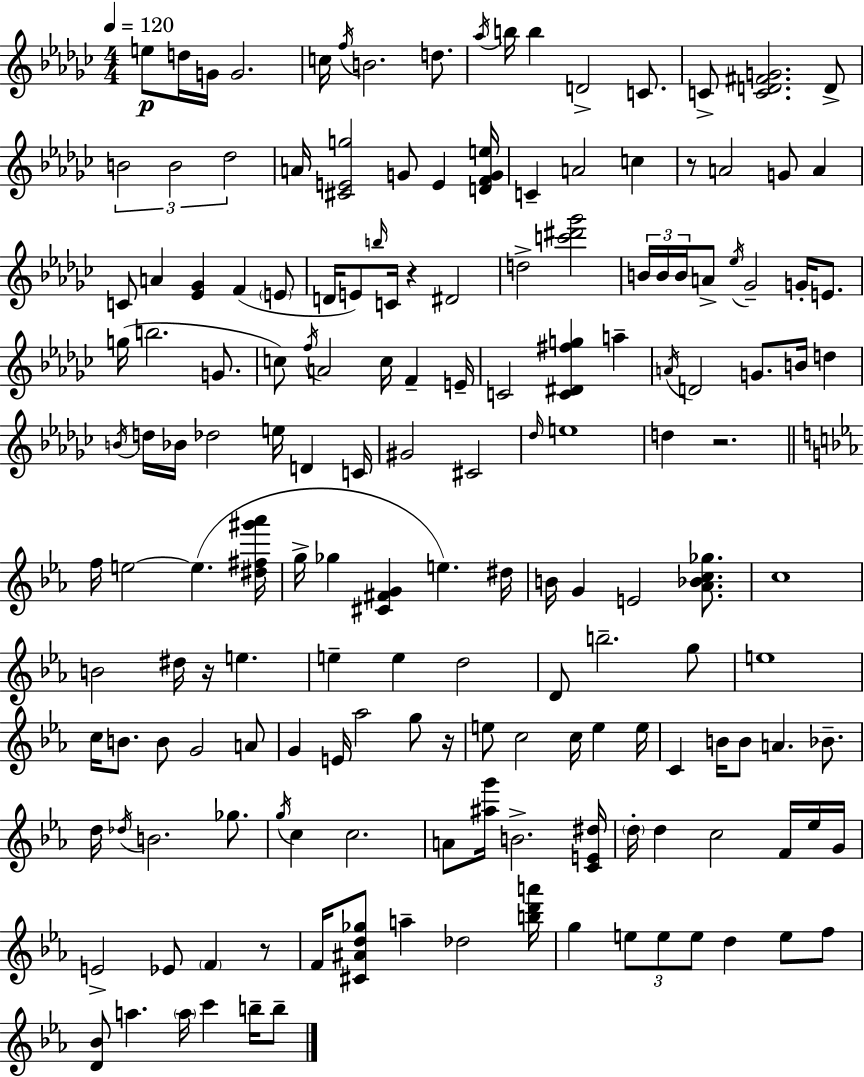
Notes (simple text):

E5/e D5/s G4/s G4/h. C5/s {F5/s} B4/h. D5/e. {Ab5/s} B5/s B5/q D4/h C4/e. C4/e [C4,D4,F#4,G4]/h. D4/e 3(B4/h B4/h Db5/h) A4/s [C#4,E4,G5]/h G4/e E4/q [D4,F4,G4,E5]/s C4/q A4/h C5/q R/e A4/h G4/e A4/q C4/e A4/q [Eb4,Gb4]/q F4/q E4/e D4/s E4/e {B5/s} C4/s R/q D#4/h D5/h [C6,D#6,Gb6]/h 3(B4/s B4/s B4/s) A4/e {Eb5/s} Gb4/h G4/s E4/e. G5/s B5/h. G4/e. C5/e {F5/s} A4/h C5/s F4/q E4/s C4/h [C4,D#4,F#5,G5]/q A5/q {A4/s} D4/h G4/e. B4/s D5/q {B4/s} D5/s Bb4/s Db5/h E5/s D4/q C4/s G#4/h C#4/h {Db5/s} E5/w D5/q R/h. F5/s E5/h E5/q. [D#5,F#5,G#6,Ab6]/s G5/s Gb5/q [C#4,F#4,G4]/q E5/q. D#5/s B4/s G4/q E4/h [Ab4,Bb4,C5,Gb5]/e. C5/w B4/h D#5/s R/s E5/q. E5/q E5/q D5/h D4/e B5/h. G5/e E5/w C5/s B4/e. B4/e G4/h A4/e G4/q E4/s Ab5/h G5/e R/s E5/e C5/h C5/s E5/q E5/s C4/q B4/s B4/e A4/q. Bb4/e. D5/s {Db5/s} B4/h. Gb5/e. {G5/s} C5/q C5/h. A4/e [A#5,G6]/s B4/h. [C4,E4,D#5]/s D5/s D5/q C5/h F4/s Eb5/s G4/s E4/h Eb4/e F4/q R/e F4/s [C#4,A#4,D5,Gb5]/e A5/q Db5/h [B5,D6,A6]/s G5/q 3(E5/e E5/e E5/e) D5/q E5/e F5/e [D4,Bb4]/e A5/q. A5/s C6/q B5/s B5/e